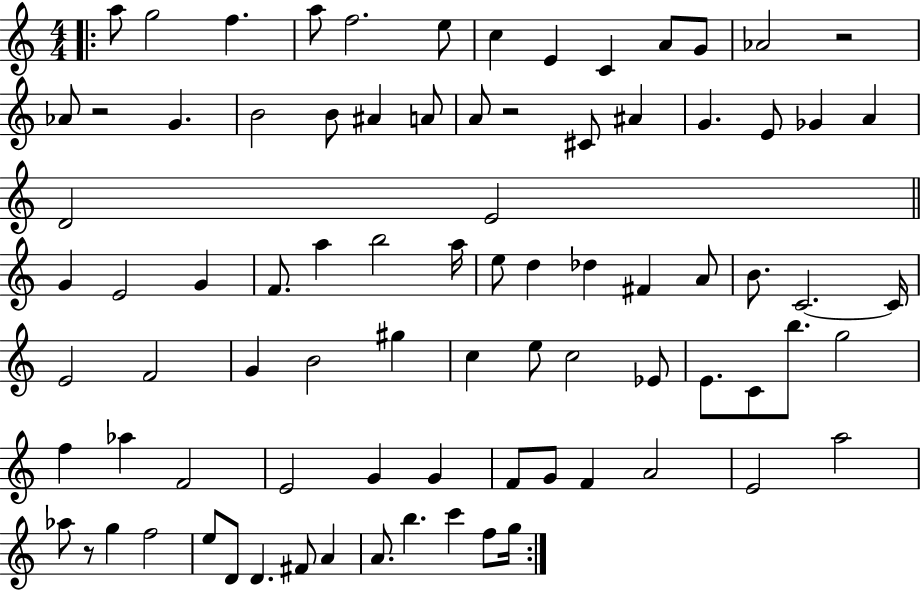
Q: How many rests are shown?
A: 4